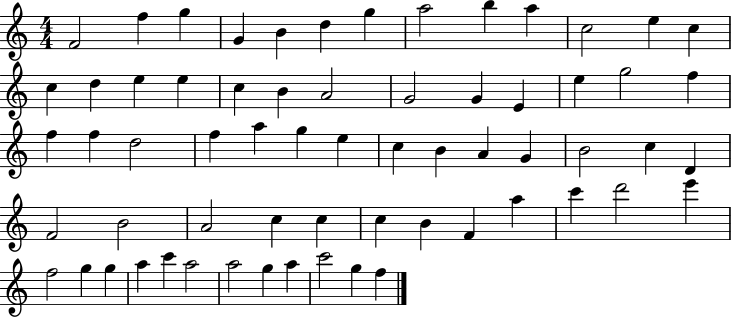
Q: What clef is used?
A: treble